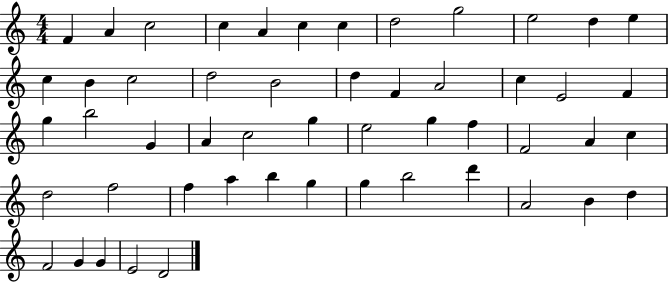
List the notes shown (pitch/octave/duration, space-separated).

F4/q A4/q C5/h C5/q A4/q C5/q C5/q D5/h G5/h E5/h D5/q E5/q C5/q B4/q C5/h D5/h B4/h D5/q F4/q A4/h C5/q E4/h F4/q G5/q B5/h G4/q A4/q C5/h G5/q E5/h G5/q F5/q F4/h A4/q C5/q D5/h F5/h F5/q A5/q B5/q G5/q G5/q B5/h D6/q A4/h B4/q D5/q F4/h G4/q G4/q E4/h D4/h